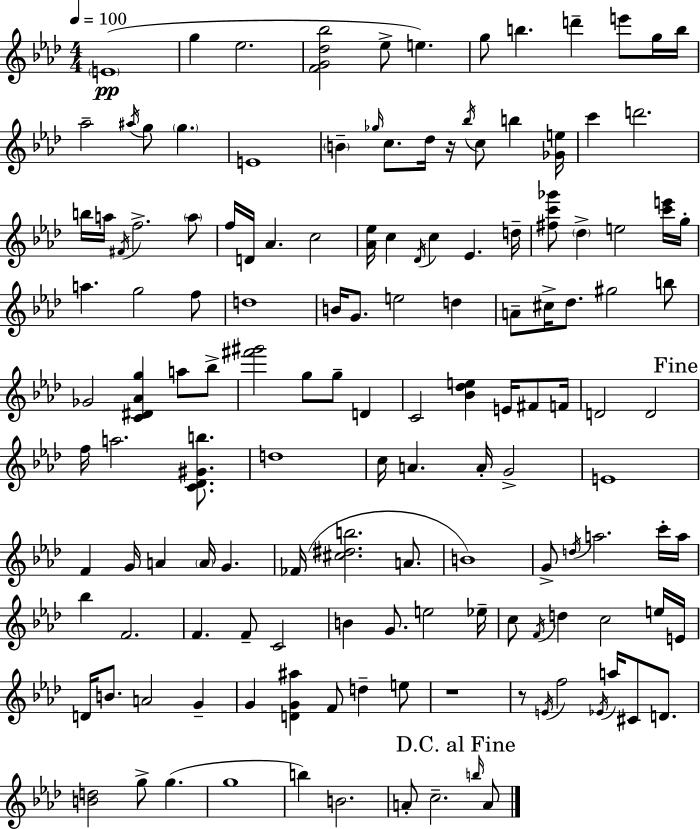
E4/w G5/q Eb5/h. [F4,G4,Db5,Bb5]/h Eb5/e E5/q. G5/e B5/q. D6/q E6/e G5/s B5/s Ab5/h {A#5/s} G5/e G5/q. E4/w B4/q {Gb5/s} C5/e. Db5/s R/s {Bb5/s} C5/e B5/q [Gb4,E5]/s C6/q D6/h. B5/s A5/s {F#4/s} F5/h. A5/e F5/s D4/s Ab4/q. C5/h [Ab4,Eb5]/s C5/q {Db4/s} C5/q Eb4/q. D5/s [F#5,C6,Gb6]/e Db5/q E5/h [C6,E6]/s G5/s A5/q. G5/h F5/e D5/w B4/s G4/e. E5/h D5/q A4/e C#5/s Db5/e. G#5/h B5/e Gb4/h [C4,D#4,Ab4,G5]/q A5/e Bb5/e [F#6,G#6]/h G5/e G5/e D4/q C4/h [Bb4,Db5,E5]/q E4/s F#4/e F4/s D4/h D4/h F5/s A5/h. [C4,Db4,G#4,B5]/e. D5/w C5/s A4/q. A4/s G4/h E4/w F4/q G4/s A4/q A4/s G4/q. Fb4/s [C#5,D#5,B5]/h. A4/e. B4/w G4/e {D5/s} A5/h. C6/s A5/s Bb5/q F4/h. F4/q. F4/e C4/h B4/q G4/e. E5/h Eb5/s C5/e {F4/s} D5/q C5/h E5/s E4/s D4/s B4/e. A4/h G4/q G4/q [D4,G4,A#5]/q F4/e D5/q E5/e R/w R/e {E4/s} F5/h {Eb4/s} A5/s C#4/e D4/e. [B4,D5]/h G5/e G5/q. G5/w B5/q B4/h. A4/e C5/h. {B5/s} A4/e